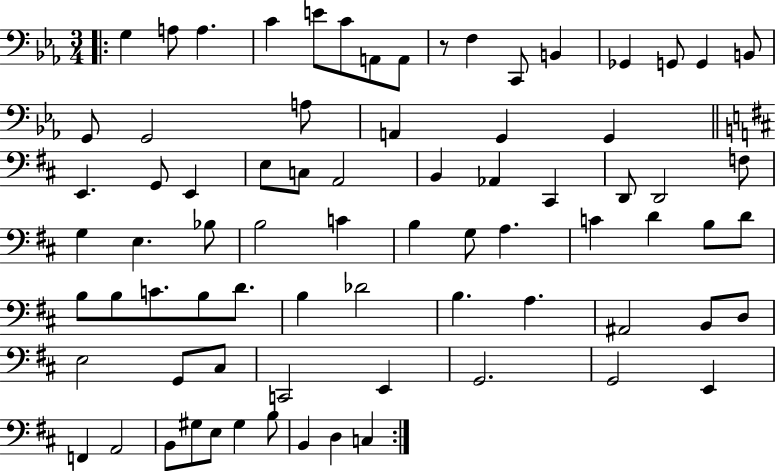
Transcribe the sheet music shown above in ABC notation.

X:1
T:
M:3/4
L:1/8
K:Eb clef=bass
|: G,2 =A, =A,3 | C2 =E C =A,, =A,, | z F,2 C,, =B,,2 | _G,,2 =G,, =G,,2 =B,, |
G,, G,,4 =A, | =A,,2 G,,2 G,,2 ||
K:D clef=bass
E,,3 G,, E,,2 | E, =C, A,,4 | B,,2 _A,,2 C,,2 | D,, D,,4 =F, |
G,2 E,3 _B, | B,4 =C2 | B,2 G, A,3 | =C2 D2 B, D |
B, B, =C3/2 B, D3/2 | B,2 _D4 | B,3 A,3 | ^A,,4 B,, D, |
E,4 G,, C, | =C,,4 E,,2 | G,,6 | G,,4 E,,2 |
=F,,2 A,,4 | B,, ^G, E, ^G,2 B, | B,,2 D,2 =C,2 :|